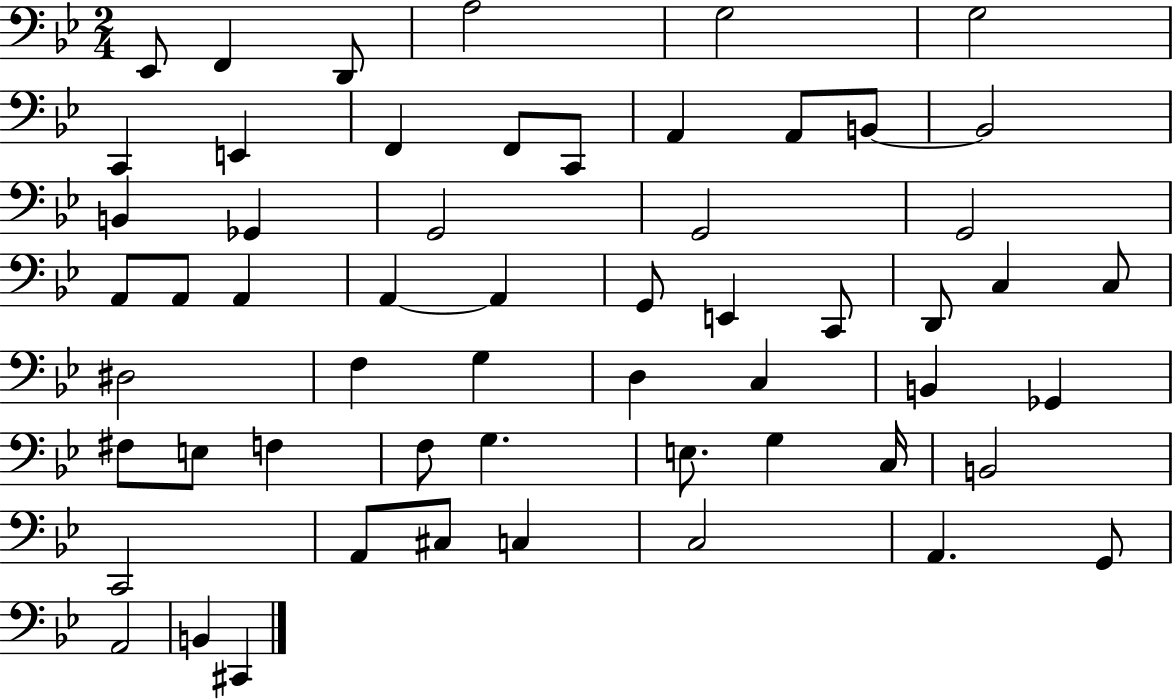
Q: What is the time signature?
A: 2/4